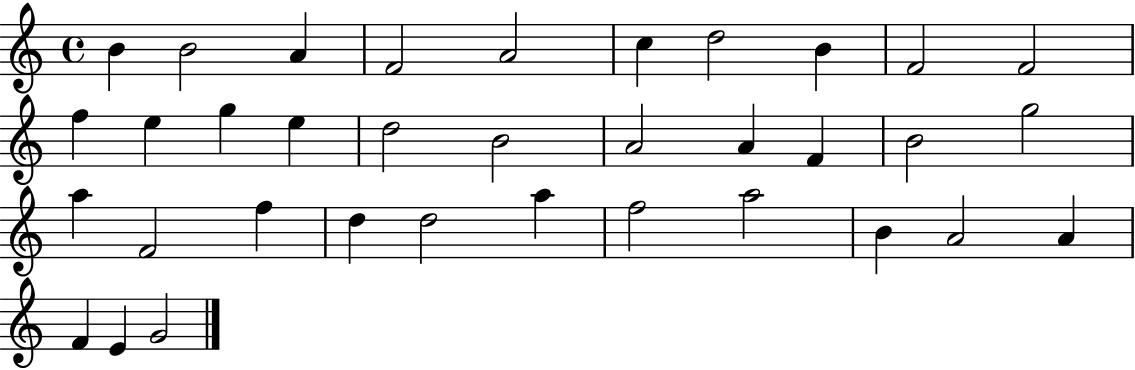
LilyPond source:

{
  \clef treble
  \time 4/4
  \defaultTimeSignature
  \key c \major
  b'4 b'2 a'4 | f'2 a'2 | c''4 d''2 b'4 | f'2 f'2 | \break f''4 e''4 g''4 e''4 | d''2 b'2 | a'2 a'4 f'4 | b'2 g''2 | \break a''4 f'2 f''4 | d''4 d''2 a''4 | f''2 a''2 | b'4 a'2 a'4 | \break f'4 e'4 g'2 | \bar "|."
}